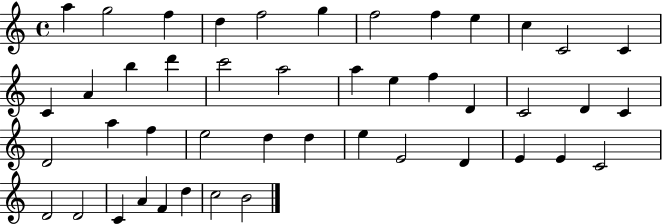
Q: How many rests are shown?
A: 0